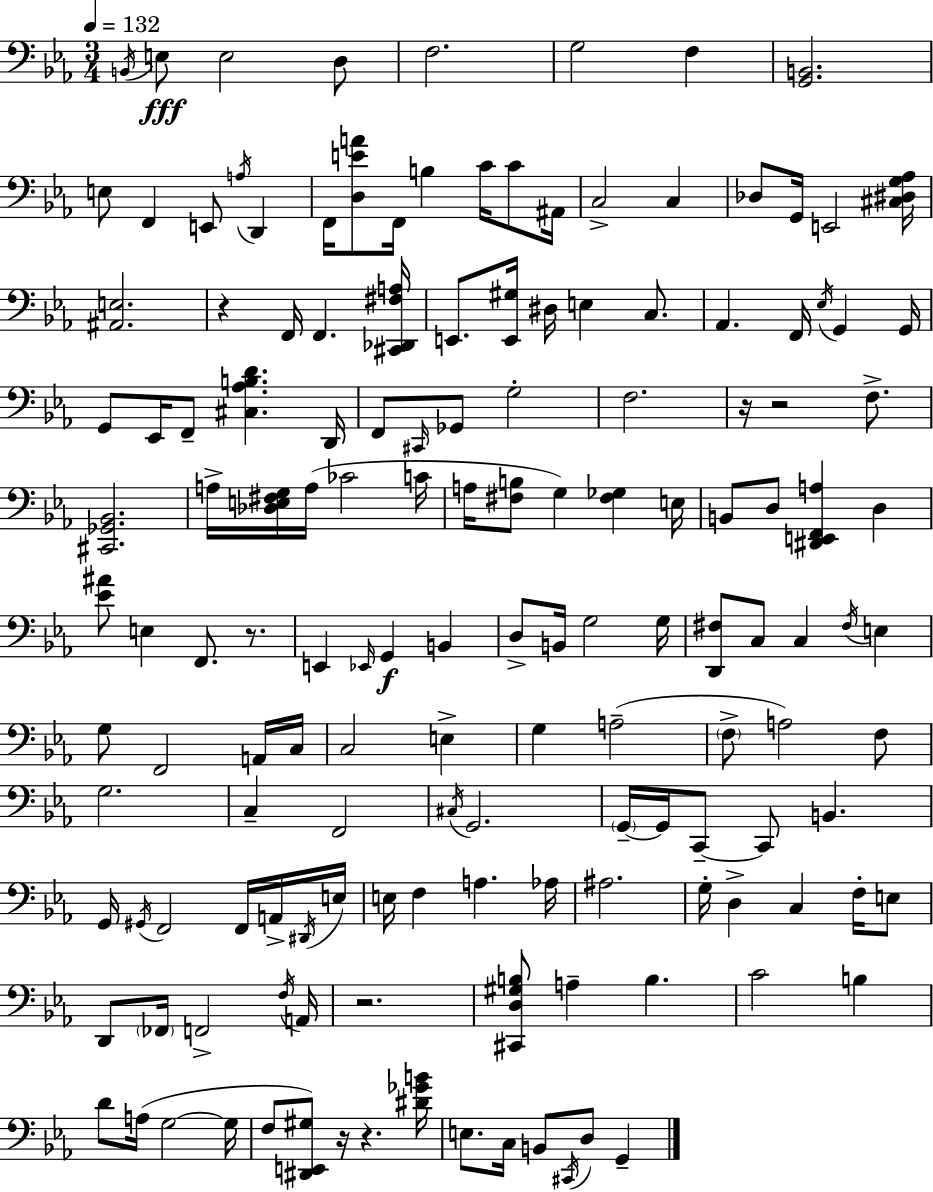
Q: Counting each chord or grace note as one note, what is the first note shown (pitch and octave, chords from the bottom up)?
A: B2